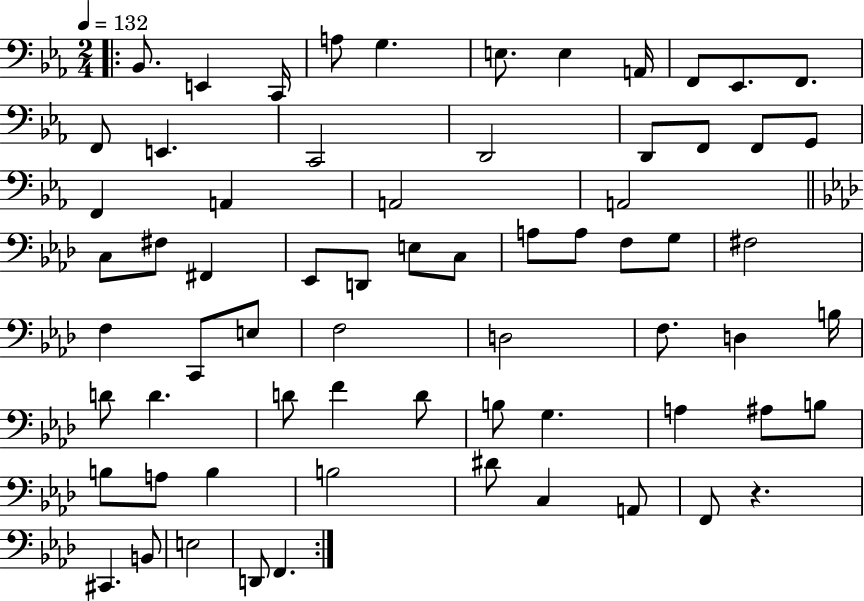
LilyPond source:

{
  \clef bass
  \numericTimeSignature
  \time 2/4
  \key ees \major
  \tempo 4 = 132
  \repeat volta 2 { \bar ".|:" bes,8. e,4 c,16 | a8 g4. | e8. e4 a,16 | f,8 ees,8. f,8. | \break f,8 e,4. | c,2 | d,2 | d,8 f,8 f,8 g,8 | \break f,4 a,4 | a,2 | a,2 | \bar "||" \break \key aes \major c8 fis8 fis,4 | ees,8 d,8 e8 c8 | a8 a8 f8 g8 | fis2 | \break f4 c,8 e8 | f2 | d2 | f8. d4 b16 | \break d'8 d'4. | d'8 f'4 d'8 | b8 g4. | a4 ais8 b8 | \break b8 a8 b4 | b2 | dis'8 c4 a,8 | f,8 r4. | \break cis,4. b,8 | e2 | d,8 f,4. | }
}